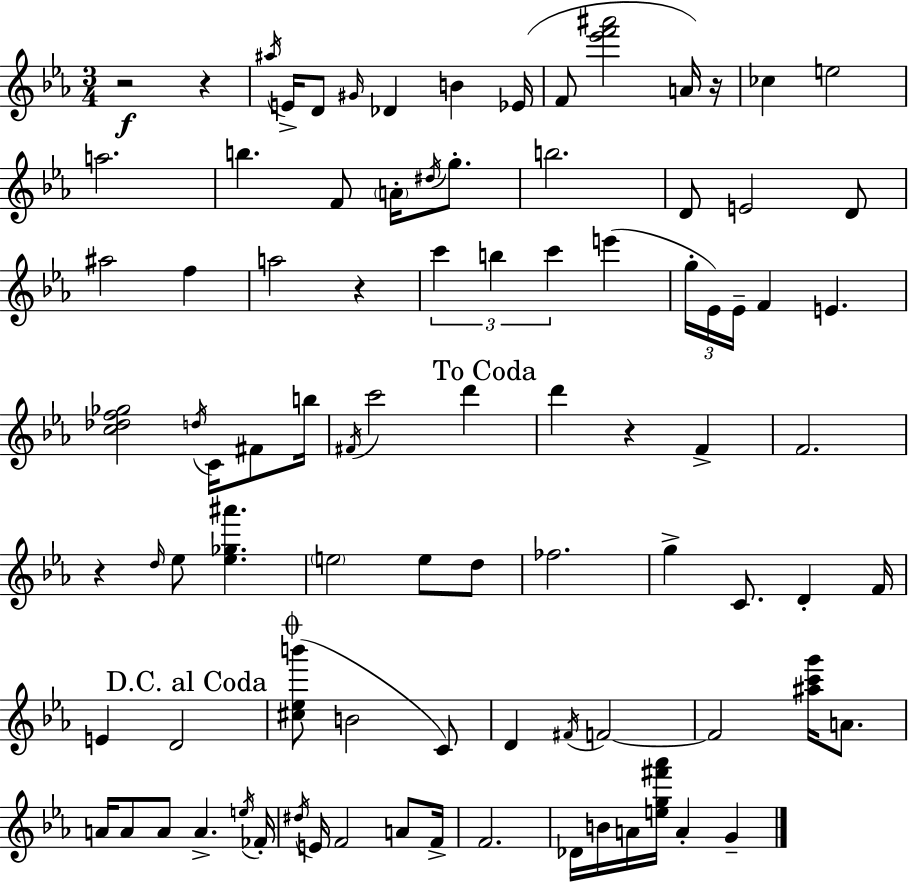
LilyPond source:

{
  \clef treble
  \numericTimeSignature
  \time 3/4
  \key ees \major
  r2\f r4 | \acciaccatura { ais''16 } e'16-> d'8 \grace { gis'16 } des'4 b'4 ees'16( | f'8 <ees''' f''' ais'''>2 a'16) r16 | ces''4 e''2 | \break a''2. | b''4. f'8 \parenthesize a'16-. \acciaccatura { dis''16 } g''8.-. | b''2. | d'8 e'2 d'8 | \break ais''2 f''4 | a''2 r4 | \tuplet 3/2 { c'''4 b''4 c'''4 } e'''4( | \tuplet 3/2 { g''16-. ees'16) ees'16-- } f'4 e'4. | \break <c'' des'' f'' ges''>2 \acciaccatura { d''16 } c'16 fis'8 b''16 | \acciaccatura { fis'16 } c'''2 d'''4 | \once \override Score.RehearsalMark.break-visibility = #begin-of-line-invisible \once \override Score.RehearsalMark.self-alignment-X = #RIGHT \mark "To Coda" d'''4 r4 f'4-> | f'2. | \break r4 \grace { d''16 } ees''8 <ees'' ges'' ais'''>4. | \parenthesize e''2 e''8 d''8 | fes''2. | g''4-> c'8. d'4-. f'16 | \break e'4 d'2 | \once \override Score.RehearsalMark.break-visibility = #begin-of-line-invisible \once \override Score.RehearsalMark.self-alignment-X = #RIGHT \mark "D.C. al Coda" <>^\markup { \musicglyph "scripts.coda" } <cis'' ees'' b'''>8( b'2 c'8) | d'4 \acciaccatura { fis'16 } f'2~ | f'2 <ais'' c''' g'''>16 a'8. | \break a'16 a'8 a'8 a'4.-> \acciaccatura { e''16 } fes'16-. | \acciaccatura { dis''16 } e'16 f'2 a'8 f'16-> | f'2. | des'16 b'16 a'16 <e'' g'' fis''' aes'''>16 a'4-. g'4-- | \break \bar "|."
}